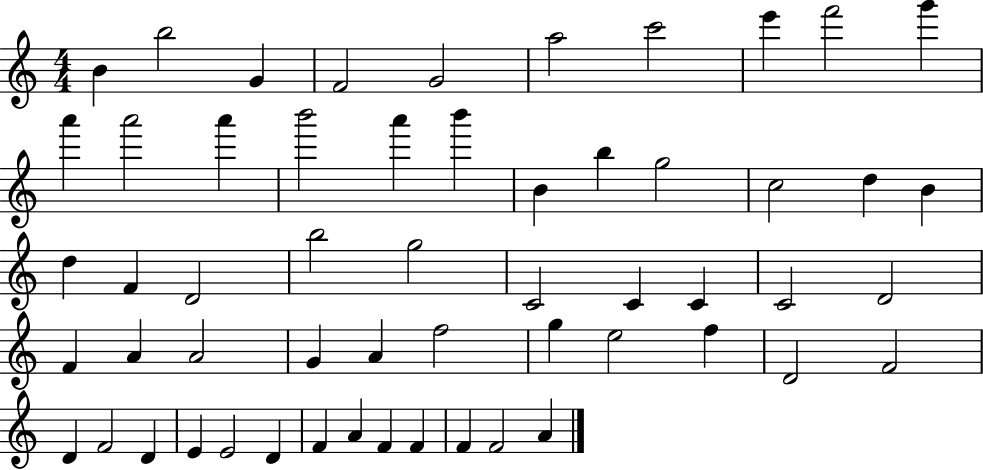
B4/q B5/h G4/q F4/h G4/h A5/h C6/h E6/q F6/h G6/q A6/q A6/h A6/q B6/h A6/q B6/q B4/q B5/q G5/h C5/h D5/q B4/q D5/q F4/q D4/h B5/h G5/h C4/h C4/q C4/q C4/h D4/h F4/q A4/q A4/h G4/q A4/q F5/h G5/q E5/h F5/q D4/h F4/h D4/q F4/h D4/q E4/q E4/h D4/q F4/q A4/q F4/q F4/q F4/q F4/h A4/q